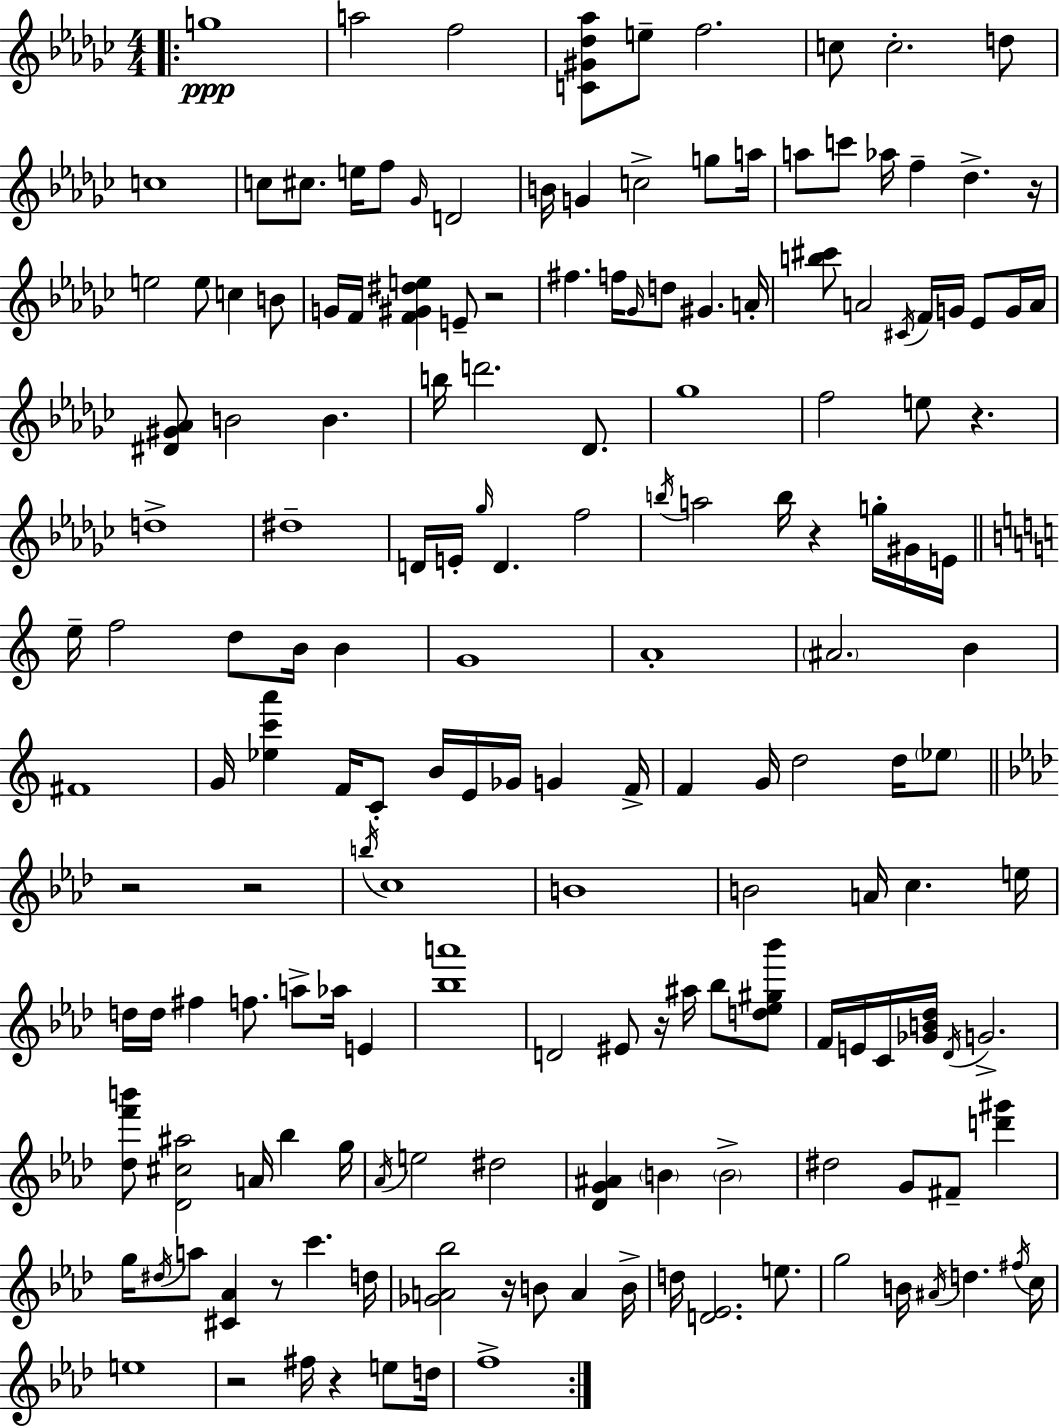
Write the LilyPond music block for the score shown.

{
  \clef treble
  \numericTimeSignature
  \time 4/4
  \key ees \minor
  \repeat volta 2 { \bar ".|:" g''1\ppp | a''2 f''2 | <c' gis' des'' aes''>8 e''8-- f''2. | c''8 c''2.-. d''8 | \break c''1 | c''8 cis''8. e''16 f''8 \grace { ges'16 } d'2 | b'16 g'4 c''2-> g''8 a''16 | a''8 c'''8 aes''16 f''4-- des''4.-> r16 | \break e''2 e''8 c''4 b'8 | g'16 f'16 <f' gis' dis'' e''>4 e'8-- r2 | fis''4. f''16 \grace { ges'16 } d''8 gis'4. a'16-. | <b'' cis'''>8 a'2 \acciaccatura { cis'16 } f'16 g'16 ees'8 g'16 a'16 | \break <dis' gis' aes'>8 b'2 b'4. | b''16 d'''2. des'8. | ges''1 | f''2 e''8 r4. | \break d''1-> | dis''1-- | d'16 e'16-. \grace { ges''16 } d'4. f''2 | \acciaccatura { b''16 } a''2 b''16 r4 g''16-. gis'16 e'16 | \break \bar "||" \break \key c \major e''16-- f''2 d''8 b'16 b'4 | g'1 | a'1-. | \parenthesize ais'2. b'4 | \break fis'1 | g'16 <ees'' c''' a'''>4 f'16 c'8-. b'16 e'16 ges'16 g'4 f'16-> | f'4 g'16 d''2 d''16 \parenthesize ees''8 | \bar "||" \break \key f \minor r2 r2 | \acciaccatura { b''16 } c''1 | b'1 | b'2 a'16 c''4. e''16 | \break d''16 d''16 fis''4 f''8. a''8-> aes''16 e'4 | <bes'' a'''>1 | d'2 eis'8 r16 ais''16 bes''8 <d'' ees'' gis'' bes'''>8 | f'16 e'16 c'16 <ges' b' des''>16 \acciaccatura { des'16 } g'2.-> | \break <des'' f''' b'''>8 <des' cis'' ais''>2 a'16 bes''4 g''16 | \acciaccatura { aes'16 } e''2 dis''2 | <des' g' ais'>4 \parenthesize b'4 \parenthesize b'2-> | dis''2 g'8 fis'8-- <d''' gis'''>4 | \break g''16 \acciaccatura { dis''16 } a''8 <cis' aes'>4 r8 c'''4. d''16 | <ges' a' bes''>2 r16 b'8 a'4 b'16-> | d''16 <d' ees'>2. e''8. | g''2 b'16 \acciaccatura { ais'16 } d''4. \acciaccatura { fis''16 } c''16 | \break e''1 | r2 fis''16 r4 e''8 d''16 | f''1-> | }
}